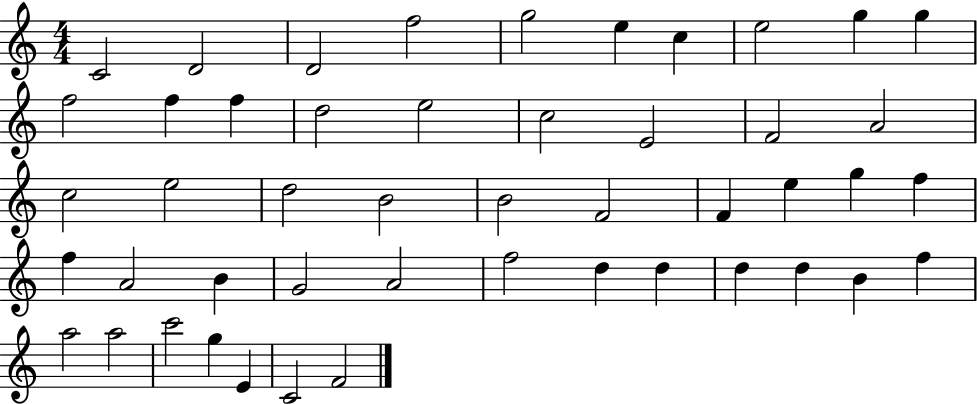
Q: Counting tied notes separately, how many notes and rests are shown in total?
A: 48